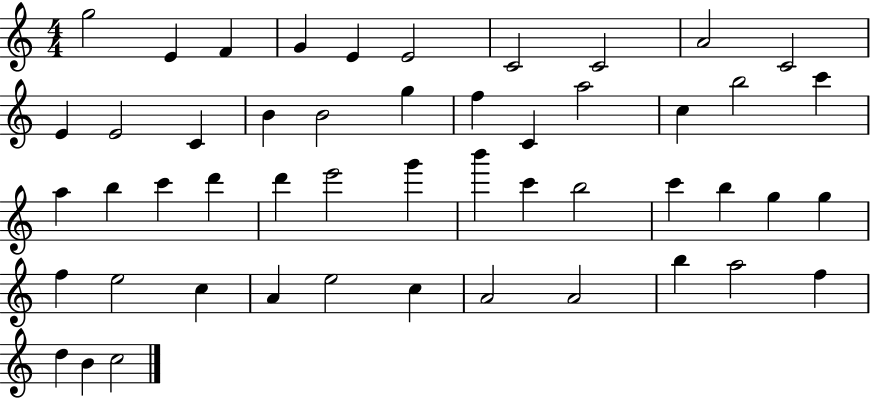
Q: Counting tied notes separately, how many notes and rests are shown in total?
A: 50